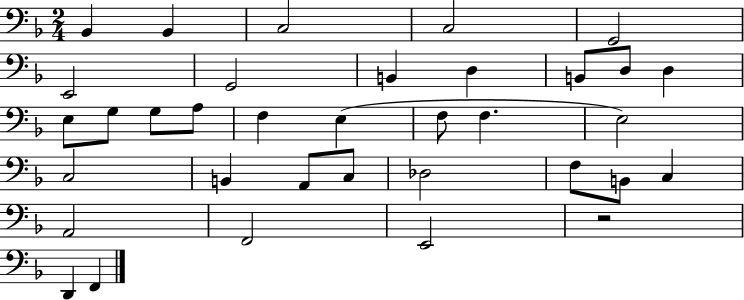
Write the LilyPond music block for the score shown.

{
  \clef bass
  \numericTimeSignature
  \time 2/4
  \key f \major
  bes,4 bes,4 | c2 | c2 | g,2 | \break e,2 | g,2 | b,4 d4 | b,8 d8 d4 | \break e8 g8 g8 a8 | f4 e4( | f8 f4. | e2) | \break c2 | b,4 a,8 c8 | des2 | f8 b,8 c4 | \break a,2 | f,2 | e,2 | r2 | \break d,4 f,4 | \bar "|."
}